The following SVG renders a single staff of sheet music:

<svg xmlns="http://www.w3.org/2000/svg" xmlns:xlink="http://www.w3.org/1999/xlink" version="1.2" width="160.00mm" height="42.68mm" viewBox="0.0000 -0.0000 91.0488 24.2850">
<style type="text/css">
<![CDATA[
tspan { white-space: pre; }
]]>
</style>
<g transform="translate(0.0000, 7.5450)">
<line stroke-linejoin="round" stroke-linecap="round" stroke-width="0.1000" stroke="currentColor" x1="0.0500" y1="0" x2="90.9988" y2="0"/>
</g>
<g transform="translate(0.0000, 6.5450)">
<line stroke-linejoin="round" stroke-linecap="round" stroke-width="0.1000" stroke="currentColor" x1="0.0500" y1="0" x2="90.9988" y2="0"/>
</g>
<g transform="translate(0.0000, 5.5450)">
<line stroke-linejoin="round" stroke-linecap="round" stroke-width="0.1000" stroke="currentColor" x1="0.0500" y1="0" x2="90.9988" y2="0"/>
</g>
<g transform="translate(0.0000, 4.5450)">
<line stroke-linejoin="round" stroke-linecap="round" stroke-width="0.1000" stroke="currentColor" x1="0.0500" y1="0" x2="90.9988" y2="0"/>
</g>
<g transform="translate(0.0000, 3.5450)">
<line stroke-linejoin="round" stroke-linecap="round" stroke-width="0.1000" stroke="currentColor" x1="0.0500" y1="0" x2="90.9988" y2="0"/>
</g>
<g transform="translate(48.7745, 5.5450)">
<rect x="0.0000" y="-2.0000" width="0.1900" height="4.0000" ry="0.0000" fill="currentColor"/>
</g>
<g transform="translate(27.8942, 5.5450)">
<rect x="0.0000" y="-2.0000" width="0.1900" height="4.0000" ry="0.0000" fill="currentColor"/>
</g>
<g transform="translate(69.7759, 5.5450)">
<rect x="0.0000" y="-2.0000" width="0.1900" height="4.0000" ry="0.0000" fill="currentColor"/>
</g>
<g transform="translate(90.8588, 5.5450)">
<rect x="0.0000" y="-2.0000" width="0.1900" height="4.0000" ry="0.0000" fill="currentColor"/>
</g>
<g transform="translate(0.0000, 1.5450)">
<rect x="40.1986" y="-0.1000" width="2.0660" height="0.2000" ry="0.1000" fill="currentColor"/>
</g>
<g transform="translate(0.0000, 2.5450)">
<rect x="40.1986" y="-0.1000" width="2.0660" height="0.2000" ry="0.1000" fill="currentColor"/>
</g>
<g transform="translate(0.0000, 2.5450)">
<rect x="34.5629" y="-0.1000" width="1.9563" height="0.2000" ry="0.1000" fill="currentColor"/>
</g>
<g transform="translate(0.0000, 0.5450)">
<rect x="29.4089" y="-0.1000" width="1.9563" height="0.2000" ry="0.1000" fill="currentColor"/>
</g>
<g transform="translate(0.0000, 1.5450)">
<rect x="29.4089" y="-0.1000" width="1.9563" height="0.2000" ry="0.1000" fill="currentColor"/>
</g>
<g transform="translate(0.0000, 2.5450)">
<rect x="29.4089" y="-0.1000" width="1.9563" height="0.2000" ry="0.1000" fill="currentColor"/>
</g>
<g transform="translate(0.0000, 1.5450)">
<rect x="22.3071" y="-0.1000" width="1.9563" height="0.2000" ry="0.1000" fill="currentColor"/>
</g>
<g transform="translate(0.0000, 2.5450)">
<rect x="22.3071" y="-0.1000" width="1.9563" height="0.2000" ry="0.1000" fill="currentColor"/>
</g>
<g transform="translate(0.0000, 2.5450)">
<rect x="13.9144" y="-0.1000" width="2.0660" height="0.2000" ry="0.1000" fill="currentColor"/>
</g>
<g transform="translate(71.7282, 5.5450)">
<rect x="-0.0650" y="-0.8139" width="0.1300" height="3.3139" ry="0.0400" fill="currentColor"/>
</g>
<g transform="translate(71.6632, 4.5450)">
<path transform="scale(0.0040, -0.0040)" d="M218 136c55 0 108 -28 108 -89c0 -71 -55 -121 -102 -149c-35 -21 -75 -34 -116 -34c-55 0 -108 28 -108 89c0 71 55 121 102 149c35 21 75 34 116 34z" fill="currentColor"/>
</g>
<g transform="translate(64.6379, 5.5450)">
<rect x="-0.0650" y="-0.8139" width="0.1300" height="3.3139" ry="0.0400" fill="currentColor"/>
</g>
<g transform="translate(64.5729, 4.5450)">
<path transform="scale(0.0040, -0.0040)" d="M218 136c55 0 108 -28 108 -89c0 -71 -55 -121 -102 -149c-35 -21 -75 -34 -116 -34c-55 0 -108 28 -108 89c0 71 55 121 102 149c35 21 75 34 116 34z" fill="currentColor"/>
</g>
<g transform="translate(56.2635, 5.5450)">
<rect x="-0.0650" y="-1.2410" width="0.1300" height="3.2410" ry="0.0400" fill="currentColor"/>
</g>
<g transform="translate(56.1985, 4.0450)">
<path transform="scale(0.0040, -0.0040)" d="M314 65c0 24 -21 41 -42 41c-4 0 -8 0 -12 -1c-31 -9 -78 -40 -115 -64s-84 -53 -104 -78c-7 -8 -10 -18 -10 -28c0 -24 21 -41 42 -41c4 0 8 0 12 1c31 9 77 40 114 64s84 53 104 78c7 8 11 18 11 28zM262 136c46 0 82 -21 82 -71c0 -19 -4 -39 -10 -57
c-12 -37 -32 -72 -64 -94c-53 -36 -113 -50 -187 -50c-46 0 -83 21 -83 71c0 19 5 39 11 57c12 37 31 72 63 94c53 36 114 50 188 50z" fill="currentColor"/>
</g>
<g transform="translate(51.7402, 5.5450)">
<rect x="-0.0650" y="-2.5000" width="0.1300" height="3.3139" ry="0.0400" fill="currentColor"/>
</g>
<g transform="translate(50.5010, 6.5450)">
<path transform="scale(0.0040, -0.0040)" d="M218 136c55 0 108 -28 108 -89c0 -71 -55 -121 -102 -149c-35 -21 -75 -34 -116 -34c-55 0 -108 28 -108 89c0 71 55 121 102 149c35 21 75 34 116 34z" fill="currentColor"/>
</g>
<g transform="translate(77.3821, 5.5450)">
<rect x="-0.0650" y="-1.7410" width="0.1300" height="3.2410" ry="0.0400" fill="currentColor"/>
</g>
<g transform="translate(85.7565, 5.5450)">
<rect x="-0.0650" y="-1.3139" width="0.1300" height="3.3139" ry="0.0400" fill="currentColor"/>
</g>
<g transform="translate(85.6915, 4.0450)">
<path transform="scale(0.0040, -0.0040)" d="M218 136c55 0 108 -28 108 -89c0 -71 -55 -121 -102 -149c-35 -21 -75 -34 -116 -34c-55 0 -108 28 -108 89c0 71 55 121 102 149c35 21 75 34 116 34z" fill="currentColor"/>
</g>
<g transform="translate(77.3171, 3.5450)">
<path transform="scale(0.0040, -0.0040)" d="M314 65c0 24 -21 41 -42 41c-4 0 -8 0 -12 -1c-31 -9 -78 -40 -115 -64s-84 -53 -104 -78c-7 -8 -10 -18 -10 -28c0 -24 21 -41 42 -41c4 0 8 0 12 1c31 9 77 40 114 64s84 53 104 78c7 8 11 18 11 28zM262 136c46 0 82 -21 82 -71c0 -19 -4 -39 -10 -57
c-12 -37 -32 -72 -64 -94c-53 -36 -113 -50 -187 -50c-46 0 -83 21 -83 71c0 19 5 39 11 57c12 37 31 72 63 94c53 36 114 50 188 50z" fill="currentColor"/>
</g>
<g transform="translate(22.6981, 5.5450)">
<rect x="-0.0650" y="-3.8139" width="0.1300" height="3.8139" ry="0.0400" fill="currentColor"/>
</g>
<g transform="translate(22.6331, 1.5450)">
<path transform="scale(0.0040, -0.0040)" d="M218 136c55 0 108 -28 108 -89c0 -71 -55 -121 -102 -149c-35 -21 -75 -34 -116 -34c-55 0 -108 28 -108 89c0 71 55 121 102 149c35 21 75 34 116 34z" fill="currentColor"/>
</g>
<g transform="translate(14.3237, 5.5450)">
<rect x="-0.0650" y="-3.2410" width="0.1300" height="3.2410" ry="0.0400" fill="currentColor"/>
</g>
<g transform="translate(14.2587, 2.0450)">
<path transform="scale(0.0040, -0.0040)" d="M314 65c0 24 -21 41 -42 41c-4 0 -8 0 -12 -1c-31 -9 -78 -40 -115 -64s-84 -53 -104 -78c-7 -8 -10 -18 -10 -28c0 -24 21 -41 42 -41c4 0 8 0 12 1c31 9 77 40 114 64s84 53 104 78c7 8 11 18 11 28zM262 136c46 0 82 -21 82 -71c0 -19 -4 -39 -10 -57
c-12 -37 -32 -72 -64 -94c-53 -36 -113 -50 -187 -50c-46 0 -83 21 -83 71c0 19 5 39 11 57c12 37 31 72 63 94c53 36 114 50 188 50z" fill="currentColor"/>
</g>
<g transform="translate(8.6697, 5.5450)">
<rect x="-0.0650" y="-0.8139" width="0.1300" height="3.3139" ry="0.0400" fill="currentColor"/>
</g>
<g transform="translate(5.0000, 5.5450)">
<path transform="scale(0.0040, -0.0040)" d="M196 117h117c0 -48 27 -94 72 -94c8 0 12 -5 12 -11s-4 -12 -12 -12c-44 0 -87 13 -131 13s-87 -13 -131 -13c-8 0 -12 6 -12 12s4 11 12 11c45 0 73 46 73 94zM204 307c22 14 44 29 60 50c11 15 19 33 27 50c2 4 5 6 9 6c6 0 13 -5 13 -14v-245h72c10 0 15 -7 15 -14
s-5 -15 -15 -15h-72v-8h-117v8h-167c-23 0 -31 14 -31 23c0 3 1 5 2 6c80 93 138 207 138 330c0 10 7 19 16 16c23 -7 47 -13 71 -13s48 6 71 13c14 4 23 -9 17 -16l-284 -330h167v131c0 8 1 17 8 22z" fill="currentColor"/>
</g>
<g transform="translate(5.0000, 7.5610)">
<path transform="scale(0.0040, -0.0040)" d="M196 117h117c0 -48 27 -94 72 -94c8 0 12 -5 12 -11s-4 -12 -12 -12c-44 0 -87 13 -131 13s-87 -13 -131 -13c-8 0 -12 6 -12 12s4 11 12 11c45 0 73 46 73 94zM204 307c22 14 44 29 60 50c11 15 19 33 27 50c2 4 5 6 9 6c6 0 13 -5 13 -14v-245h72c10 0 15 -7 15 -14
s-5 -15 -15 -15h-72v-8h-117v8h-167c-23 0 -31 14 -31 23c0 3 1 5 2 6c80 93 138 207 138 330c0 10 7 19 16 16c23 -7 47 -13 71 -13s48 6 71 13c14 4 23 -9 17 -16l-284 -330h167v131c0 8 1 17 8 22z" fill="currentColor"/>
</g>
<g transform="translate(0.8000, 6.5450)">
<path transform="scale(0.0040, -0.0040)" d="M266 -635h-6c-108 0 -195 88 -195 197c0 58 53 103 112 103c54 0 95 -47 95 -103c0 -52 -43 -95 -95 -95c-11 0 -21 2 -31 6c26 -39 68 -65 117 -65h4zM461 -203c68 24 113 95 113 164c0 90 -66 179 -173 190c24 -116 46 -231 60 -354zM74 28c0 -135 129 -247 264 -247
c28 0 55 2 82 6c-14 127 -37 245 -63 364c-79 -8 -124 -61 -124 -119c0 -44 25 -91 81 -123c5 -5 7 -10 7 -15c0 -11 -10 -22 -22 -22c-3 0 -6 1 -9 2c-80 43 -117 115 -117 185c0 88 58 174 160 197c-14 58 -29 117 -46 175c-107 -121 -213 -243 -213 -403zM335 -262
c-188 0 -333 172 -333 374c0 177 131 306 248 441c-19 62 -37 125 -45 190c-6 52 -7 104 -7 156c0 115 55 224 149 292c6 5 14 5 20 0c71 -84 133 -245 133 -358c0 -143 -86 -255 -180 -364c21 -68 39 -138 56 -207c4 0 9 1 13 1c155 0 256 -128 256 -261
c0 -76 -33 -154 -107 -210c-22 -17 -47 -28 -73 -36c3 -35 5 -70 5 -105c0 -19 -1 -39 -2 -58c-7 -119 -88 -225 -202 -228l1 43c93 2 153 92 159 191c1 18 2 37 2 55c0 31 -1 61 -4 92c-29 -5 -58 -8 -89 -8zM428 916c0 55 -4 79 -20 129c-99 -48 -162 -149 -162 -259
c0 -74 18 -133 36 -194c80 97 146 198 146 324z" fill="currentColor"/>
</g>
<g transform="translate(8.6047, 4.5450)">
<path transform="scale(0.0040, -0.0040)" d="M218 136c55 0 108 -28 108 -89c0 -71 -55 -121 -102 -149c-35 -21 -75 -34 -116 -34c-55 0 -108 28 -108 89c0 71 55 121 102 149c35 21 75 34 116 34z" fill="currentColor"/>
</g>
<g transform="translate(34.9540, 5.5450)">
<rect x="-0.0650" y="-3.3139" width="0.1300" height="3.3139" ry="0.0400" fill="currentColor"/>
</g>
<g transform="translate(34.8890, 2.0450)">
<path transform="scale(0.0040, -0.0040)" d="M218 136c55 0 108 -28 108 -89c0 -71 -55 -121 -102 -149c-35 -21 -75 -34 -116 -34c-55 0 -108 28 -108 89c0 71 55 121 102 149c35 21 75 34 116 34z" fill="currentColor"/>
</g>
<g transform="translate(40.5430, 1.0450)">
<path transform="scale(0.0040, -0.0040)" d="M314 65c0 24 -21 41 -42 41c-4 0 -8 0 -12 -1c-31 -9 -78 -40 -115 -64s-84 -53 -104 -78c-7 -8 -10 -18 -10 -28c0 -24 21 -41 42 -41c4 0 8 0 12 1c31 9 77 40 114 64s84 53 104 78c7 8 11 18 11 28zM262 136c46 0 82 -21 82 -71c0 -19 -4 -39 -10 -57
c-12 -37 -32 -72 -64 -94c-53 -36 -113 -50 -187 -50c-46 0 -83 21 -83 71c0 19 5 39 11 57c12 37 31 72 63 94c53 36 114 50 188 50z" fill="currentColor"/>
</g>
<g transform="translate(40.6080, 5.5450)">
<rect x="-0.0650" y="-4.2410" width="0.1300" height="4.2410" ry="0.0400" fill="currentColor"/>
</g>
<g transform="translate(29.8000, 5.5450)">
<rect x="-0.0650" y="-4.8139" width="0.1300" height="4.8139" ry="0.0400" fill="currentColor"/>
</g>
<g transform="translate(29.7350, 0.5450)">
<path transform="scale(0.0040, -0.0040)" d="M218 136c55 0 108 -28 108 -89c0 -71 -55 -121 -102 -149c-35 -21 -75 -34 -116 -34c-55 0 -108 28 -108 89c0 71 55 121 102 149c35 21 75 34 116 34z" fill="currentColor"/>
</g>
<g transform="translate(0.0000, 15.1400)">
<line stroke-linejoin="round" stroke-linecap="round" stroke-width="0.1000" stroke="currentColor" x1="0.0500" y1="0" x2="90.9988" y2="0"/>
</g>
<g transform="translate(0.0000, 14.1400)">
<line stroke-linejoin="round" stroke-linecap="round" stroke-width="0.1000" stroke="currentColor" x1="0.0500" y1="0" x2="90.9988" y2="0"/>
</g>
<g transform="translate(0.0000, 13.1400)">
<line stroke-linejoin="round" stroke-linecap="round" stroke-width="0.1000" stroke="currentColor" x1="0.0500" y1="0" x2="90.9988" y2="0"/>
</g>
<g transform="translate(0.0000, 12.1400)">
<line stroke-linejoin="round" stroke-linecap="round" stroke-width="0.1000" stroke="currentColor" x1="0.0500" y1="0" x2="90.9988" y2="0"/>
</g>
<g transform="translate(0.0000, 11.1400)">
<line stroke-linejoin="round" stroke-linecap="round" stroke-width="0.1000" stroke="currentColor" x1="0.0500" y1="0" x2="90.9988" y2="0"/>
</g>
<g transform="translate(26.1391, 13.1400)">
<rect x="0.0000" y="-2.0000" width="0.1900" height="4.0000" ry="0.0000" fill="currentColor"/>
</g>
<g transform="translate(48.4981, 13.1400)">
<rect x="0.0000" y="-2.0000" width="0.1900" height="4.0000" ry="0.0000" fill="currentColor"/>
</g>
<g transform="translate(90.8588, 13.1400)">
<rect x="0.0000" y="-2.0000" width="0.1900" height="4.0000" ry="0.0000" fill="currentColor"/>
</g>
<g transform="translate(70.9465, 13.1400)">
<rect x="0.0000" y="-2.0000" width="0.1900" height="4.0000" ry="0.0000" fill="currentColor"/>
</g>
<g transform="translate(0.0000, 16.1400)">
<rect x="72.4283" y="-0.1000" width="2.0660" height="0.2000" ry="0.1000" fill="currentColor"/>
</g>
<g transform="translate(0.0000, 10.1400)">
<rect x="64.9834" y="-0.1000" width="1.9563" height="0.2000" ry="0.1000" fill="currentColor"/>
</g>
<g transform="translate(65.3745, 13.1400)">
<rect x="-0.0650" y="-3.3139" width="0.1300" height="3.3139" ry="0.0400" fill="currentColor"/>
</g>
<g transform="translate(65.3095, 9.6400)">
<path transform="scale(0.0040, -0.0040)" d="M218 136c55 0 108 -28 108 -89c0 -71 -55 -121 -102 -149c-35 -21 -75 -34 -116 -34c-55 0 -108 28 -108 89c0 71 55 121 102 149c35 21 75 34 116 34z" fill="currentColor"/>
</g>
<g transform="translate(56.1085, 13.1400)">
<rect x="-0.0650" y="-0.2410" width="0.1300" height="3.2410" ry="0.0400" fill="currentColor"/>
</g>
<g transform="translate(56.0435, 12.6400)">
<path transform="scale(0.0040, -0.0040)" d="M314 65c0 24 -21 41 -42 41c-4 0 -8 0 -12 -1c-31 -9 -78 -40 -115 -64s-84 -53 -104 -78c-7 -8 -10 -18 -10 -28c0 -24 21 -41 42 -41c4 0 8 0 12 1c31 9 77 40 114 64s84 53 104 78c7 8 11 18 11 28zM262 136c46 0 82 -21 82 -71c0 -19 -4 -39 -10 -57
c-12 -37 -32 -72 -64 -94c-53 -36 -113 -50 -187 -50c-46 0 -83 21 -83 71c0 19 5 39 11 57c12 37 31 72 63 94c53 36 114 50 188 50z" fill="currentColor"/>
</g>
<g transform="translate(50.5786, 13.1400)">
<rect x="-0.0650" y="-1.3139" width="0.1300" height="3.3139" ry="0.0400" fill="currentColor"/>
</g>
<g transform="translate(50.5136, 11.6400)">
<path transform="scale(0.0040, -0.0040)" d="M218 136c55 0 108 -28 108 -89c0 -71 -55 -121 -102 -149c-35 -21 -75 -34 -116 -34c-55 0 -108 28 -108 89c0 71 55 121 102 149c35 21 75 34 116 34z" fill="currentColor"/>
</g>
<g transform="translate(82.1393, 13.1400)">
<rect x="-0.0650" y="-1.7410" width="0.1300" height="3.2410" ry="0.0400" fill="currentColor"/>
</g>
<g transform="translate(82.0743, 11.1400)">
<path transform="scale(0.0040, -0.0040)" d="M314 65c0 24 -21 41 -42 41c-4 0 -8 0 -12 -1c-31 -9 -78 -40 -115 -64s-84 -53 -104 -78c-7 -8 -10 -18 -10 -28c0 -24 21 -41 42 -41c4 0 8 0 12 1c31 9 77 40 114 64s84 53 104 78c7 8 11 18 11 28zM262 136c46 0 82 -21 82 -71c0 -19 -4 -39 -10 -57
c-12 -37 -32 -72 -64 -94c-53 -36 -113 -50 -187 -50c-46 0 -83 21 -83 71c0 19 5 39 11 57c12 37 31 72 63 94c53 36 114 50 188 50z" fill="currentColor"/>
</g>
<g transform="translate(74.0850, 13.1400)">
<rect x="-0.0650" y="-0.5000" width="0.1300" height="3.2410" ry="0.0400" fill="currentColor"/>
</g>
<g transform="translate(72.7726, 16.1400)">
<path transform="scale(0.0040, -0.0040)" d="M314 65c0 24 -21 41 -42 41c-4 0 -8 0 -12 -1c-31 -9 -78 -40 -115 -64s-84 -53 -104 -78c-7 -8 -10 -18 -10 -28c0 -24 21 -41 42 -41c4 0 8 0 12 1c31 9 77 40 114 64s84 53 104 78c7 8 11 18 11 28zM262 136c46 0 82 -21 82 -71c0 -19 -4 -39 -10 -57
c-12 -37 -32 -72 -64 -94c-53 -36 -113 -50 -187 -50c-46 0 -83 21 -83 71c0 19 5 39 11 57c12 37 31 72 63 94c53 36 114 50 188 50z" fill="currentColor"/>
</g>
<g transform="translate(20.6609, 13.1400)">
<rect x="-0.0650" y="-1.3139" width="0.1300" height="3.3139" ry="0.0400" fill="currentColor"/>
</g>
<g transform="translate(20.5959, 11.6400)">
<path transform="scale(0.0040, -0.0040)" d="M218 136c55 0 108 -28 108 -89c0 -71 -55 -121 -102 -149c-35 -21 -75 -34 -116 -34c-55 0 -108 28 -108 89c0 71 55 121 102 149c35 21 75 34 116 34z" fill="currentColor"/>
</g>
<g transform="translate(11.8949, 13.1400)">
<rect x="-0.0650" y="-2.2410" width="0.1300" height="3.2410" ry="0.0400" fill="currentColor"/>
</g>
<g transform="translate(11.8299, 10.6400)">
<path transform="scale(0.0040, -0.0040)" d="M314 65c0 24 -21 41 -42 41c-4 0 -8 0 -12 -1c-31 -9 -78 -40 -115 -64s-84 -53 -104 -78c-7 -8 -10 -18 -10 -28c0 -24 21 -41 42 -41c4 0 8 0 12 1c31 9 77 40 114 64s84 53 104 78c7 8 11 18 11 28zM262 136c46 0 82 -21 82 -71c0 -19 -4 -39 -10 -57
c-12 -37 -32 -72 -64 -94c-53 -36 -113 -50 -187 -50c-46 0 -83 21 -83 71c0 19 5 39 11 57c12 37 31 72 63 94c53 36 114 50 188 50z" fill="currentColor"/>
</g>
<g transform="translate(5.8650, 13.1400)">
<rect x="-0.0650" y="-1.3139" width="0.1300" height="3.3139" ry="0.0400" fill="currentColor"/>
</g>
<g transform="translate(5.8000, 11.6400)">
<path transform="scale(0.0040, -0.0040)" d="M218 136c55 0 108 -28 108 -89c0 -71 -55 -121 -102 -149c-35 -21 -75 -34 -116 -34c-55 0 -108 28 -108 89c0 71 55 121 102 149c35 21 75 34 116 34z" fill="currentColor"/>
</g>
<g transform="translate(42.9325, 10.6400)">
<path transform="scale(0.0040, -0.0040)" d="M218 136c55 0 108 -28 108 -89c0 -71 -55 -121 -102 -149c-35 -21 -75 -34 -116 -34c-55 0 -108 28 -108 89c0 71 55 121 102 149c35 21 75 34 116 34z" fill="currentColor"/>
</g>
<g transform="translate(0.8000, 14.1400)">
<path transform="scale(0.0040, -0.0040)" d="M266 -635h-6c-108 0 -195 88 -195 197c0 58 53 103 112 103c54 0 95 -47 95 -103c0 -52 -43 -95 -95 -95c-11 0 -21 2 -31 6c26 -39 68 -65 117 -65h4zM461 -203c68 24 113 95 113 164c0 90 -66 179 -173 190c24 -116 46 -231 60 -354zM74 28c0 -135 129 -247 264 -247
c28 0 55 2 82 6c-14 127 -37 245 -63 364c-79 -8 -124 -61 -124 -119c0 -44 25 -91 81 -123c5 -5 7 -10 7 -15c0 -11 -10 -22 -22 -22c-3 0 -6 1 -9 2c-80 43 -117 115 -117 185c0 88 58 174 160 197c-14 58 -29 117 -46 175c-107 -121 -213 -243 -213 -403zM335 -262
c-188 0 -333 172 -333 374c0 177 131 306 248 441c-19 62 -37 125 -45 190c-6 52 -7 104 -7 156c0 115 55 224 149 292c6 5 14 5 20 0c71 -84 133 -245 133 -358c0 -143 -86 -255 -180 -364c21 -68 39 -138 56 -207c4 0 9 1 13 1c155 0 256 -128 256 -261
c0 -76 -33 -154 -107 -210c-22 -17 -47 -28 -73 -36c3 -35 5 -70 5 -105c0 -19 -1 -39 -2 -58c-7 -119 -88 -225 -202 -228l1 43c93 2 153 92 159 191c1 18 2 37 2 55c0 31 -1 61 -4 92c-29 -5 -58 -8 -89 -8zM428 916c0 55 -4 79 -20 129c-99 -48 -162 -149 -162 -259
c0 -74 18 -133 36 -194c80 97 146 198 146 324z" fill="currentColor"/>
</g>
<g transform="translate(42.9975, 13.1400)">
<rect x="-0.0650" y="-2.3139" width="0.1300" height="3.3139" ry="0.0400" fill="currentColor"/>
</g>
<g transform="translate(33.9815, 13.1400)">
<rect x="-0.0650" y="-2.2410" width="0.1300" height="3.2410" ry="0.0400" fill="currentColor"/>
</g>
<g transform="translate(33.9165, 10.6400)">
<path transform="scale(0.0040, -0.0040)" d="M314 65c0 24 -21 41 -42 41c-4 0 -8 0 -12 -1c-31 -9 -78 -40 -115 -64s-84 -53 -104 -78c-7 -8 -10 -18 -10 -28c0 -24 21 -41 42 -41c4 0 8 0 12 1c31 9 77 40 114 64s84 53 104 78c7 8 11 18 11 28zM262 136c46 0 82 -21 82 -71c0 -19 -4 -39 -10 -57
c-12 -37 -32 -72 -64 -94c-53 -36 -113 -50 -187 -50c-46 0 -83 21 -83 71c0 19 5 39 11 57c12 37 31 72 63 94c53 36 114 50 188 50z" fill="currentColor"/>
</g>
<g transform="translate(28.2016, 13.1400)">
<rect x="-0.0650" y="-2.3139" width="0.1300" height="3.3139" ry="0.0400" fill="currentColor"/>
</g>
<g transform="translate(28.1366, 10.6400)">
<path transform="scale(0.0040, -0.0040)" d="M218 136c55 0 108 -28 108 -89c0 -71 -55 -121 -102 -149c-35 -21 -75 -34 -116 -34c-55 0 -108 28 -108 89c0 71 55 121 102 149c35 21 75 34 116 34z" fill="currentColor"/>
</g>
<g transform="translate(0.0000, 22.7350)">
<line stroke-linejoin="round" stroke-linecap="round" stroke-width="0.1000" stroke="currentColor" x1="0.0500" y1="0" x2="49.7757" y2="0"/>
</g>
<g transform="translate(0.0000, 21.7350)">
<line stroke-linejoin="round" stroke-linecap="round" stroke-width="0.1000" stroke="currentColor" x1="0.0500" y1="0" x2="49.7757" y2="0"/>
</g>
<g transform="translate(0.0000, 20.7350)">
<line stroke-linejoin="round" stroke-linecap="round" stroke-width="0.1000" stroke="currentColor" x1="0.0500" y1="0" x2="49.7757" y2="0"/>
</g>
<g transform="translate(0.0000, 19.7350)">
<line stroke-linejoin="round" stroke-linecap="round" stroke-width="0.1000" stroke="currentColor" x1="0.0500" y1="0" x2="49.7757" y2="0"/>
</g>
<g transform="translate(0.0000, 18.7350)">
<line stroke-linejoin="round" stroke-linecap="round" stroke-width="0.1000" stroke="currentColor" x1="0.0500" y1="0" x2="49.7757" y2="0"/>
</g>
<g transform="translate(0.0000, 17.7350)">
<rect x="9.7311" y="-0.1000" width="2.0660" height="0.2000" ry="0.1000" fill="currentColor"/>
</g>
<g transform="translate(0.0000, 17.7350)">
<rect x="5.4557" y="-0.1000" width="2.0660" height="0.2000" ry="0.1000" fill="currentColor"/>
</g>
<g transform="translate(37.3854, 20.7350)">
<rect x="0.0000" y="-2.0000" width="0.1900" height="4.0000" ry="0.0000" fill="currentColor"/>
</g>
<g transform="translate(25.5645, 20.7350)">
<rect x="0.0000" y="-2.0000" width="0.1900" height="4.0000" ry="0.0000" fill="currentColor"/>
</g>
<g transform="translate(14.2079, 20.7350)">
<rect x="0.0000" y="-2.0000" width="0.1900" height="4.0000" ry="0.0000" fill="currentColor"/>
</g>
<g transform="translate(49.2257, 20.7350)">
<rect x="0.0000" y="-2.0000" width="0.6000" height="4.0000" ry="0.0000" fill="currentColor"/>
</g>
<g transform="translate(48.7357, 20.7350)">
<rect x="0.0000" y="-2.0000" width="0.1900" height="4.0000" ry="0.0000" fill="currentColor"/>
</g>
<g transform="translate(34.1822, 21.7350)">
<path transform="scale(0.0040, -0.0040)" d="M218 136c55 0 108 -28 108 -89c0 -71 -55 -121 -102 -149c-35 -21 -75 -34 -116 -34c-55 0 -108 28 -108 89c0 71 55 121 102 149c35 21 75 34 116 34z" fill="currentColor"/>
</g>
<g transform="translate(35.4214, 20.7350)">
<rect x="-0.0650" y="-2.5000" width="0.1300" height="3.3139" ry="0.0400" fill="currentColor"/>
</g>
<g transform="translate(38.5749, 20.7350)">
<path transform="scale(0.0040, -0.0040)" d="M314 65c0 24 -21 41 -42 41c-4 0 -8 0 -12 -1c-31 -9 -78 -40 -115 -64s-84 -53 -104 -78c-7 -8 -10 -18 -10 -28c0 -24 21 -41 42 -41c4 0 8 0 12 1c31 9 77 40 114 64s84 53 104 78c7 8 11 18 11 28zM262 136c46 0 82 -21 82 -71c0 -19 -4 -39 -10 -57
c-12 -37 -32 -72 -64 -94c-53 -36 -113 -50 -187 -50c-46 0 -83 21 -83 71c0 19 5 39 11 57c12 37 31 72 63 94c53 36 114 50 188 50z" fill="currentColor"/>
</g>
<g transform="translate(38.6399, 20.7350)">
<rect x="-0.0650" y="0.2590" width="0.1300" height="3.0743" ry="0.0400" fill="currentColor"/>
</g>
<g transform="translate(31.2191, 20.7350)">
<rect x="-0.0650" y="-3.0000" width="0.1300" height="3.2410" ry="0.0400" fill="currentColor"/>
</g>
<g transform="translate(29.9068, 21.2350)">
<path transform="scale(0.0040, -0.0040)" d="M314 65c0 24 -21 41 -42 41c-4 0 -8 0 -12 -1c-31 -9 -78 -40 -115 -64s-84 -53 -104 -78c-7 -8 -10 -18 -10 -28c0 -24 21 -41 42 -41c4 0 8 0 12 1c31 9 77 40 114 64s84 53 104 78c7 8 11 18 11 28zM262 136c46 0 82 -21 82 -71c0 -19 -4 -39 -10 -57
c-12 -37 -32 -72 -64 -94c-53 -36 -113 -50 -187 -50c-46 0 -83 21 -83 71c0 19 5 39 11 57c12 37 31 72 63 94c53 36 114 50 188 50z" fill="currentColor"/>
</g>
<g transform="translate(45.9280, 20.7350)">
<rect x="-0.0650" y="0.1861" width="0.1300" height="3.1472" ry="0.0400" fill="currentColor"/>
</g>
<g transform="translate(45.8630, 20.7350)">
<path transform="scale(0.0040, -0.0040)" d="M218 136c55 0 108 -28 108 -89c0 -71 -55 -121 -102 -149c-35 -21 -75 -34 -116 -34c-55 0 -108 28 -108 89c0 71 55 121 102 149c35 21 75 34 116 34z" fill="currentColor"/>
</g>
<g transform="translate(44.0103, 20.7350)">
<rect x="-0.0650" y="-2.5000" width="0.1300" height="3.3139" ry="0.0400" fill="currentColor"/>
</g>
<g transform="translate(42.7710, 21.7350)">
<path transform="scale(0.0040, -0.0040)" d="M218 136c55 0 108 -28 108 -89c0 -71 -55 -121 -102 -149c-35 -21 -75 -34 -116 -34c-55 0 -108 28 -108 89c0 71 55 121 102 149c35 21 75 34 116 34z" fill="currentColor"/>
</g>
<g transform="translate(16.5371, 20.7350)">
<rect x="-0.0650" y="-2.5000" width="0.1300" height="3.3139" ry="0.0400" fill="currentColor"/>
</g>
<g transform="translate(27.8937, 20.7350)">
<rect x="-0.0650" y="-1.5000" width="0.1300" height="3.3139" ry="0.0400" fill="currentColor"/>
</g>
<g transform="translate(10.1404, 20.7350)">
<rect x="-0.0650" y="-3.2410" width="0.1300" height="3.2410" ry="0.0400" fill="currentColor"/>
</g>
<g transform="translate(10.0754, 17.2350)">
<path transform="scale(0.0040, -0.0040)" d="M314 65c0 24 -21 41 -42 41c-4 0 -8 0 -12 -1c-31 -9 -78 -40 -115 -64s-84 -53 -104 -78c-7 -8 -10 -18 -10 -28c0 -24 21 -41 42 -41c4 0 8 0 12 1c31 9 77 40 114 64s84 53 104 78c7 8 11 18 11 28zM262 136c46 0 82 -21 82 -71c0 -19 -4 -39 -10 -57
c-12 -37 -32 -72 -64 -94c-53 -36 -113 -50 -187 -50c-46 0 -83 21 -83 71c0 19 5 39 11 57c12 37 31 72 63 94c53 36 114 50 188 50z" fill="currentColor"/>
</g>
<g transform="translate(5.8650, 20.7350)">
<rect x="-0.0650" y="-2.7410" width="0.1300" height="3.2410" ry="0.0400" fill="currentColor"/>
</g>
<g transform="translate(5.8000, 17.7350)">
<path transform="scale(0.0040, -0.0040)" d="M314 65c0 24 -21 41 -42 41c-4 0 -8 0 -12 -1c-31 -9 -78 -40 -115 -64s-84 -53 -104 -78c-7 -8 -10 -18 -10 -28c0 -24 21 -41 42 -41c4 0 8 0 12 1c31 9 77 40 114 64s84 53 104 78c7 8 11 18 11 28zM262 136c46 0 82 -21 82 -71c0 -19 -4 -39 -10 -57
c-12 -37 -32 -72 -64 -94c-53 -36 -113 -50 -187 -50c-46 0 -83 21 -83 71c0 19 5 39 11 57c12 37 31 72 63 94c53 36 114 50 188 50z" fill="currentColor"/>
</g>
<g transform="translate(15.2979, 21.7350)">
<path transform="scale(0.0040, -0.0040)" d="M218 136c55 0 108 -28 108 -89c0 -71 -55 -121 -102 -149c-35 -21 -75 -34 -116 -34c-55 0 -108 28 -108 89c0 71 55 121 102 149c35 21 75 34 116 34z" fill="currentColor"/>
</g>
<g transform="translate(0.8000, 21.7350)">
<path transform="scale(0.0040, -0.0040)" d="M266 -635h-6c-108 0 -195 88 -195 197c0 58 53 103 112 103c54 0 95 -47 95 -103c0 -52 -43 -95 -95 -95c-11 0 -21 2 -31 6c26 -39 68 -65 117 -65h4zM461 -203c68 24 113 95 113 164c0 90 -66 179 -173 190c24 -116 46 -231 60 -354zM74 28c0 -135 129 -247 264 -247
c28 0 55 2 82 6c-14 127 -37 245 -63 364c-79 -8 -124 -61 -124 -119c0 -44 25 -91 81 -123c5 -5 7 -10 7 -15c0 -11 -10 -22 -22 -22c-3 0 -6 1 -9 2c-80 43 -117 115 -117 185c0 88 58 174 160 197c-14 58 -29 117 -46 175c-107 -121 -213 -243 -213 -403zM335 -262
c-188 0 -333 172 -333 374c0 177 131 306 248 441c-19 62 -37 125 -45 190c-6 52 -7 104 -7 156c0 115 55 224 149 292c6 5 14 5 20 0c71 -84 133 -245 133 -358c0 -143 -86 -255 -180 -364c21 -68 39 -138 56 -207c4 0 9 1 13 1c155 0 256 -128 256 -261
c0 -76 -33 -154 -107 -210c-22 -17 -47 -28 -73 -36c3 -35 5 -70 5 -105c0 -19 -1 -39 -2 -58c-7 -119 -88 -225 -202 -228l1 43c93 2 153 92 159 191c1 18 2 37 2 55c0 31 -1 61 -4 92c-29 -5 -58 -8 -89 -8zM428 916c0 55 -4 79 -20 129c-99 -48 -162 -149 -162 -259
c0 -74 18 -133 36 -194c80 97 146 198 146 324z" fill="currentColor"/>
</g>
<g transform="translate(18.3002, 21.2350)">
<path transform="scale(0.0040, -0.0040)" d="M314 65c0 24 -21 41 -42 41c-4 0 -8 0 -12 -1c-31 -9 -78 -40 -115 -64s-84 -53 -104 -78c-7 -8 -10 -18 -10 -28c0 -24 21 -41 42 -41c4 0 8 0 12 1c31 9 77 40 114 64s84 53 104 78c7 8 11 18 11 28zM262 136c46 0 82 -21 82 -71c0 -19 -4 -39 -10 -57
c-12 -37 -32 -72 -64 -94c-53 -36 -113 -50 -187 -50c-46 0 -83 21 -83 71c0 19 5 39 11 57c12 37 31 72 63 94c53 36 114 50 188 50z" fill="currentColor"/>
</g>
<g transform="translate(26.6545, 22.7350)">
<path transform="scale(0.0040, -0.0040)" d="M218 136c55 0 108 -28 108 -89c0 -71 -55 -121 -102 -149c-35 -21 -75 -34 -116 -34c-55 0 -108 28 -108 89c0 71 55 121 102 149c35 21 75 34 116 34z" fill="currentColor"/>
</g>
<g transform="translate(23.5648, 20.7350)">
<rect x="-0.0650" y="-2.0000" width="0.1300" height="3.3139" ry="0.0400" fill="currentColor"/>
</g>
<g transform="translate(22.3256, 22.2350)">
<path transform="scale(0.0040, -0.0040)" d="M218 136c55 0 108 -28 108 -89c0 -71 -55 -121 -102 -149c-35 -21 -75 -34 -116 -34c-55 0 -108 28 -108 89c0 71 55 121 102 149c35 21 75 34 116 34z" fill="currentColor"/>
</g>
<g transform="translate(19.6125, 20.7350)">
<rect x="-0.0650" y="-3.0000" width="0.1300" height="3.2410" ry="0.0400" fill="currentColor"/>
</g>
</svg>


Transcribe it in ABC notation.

X:1
T:
M:4/4
L:1/8
K:C
d2 b4 c'2 | e'2 b2 d'4 | G2 e4 d2 | d2 f4 e2 |
e2 g4 e2 | g2 g4 g2 | e2 c4 b2 | C4 f4 |
a4 b4 | G2 A4 F2 | E2 A4 G2 | B4 G2 B2 |]